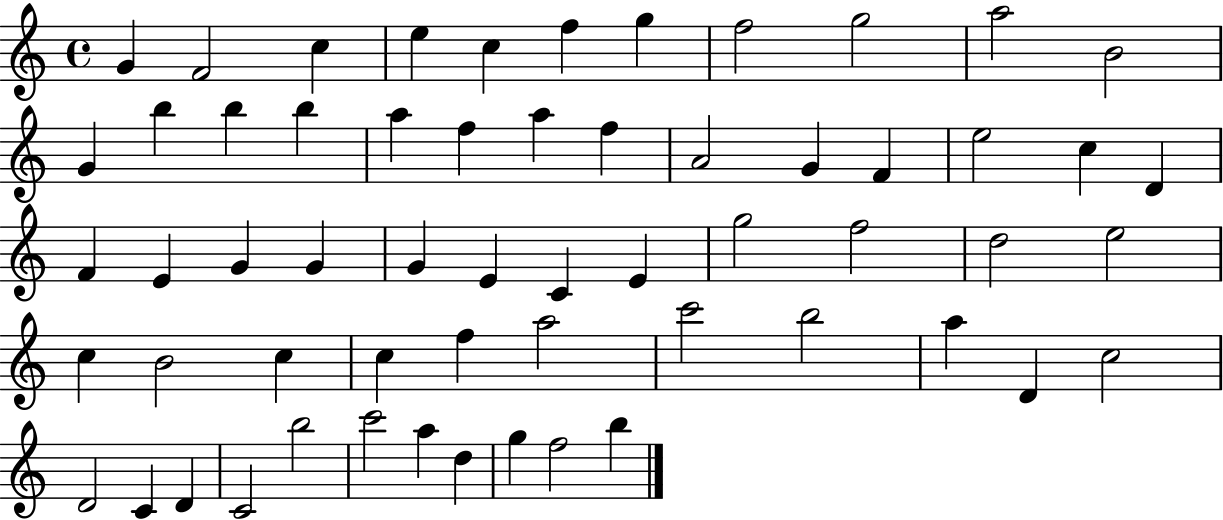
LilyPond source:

{
  \clef treble
  \time 4/4
  \defaultTimeSignature
  \key c \major
  g'4 f'2 c''4 | e''4 c''4 f''4 g''4 | f''2 g''2 | a''2 b'2 | \break g'4 b''4 b''4 b''4 | a''4 f''4 a''4 f''4 | a'2 g'4 f'4 | e''2 c''4 d'4 | \break f'4 e'4 g'4 g'4 | g'4 e'4 c'4 e'4 | g''2 f''2 | d''2 e''2 | \break c''4 b'2 c''4 | c''4 f''4 a''2 | c'''2 b''2 | a''4 d'4 c''2 | \break d'2 c'4 d'4 | c'2 b''2 | c'''2 a''4 d''4 | g''4 f''2 b''4 | \break \bar "|."
}